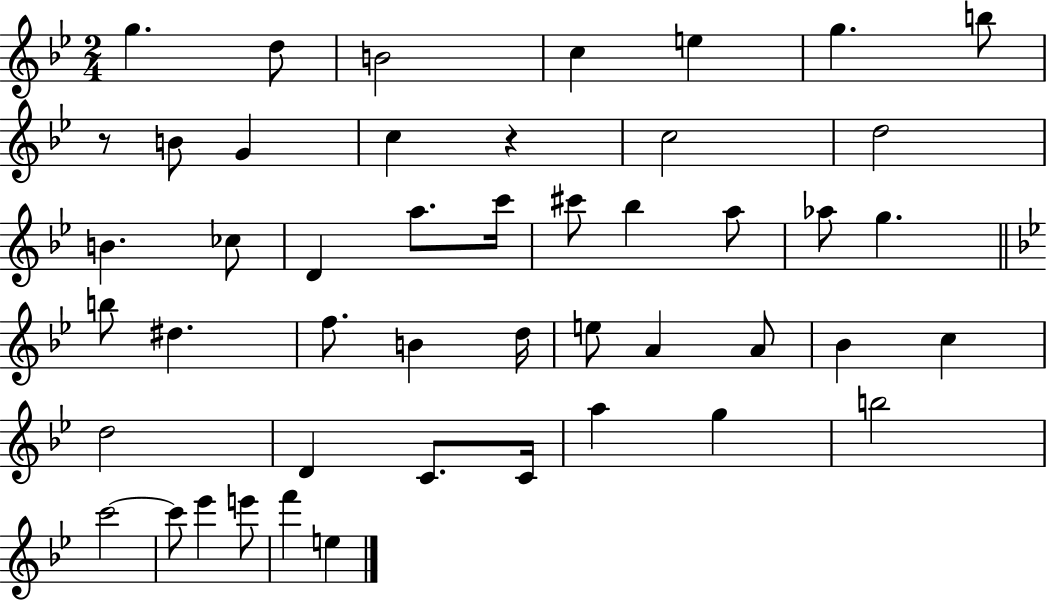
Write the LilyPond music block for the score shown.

{
  \clef treble
  \numericTimeSignature
  \time 2/4
  \key bes \major
  g''4. d''8 | b'2 | c''4 e''4 | g''4. b''8 | \break r8 b'8 g'4 | c''4 r4 | c''2 | d''2 | \break b'4. ces''8 | d'4 a''8. c'''16 | cis'''8 bes''4 a''8 | aes''8 g''4. | \break \bar "||" \break \key bes \major b''8 dis''4. | f''8. b'4 d''16 | e''8 a'4 a'8 | bes'4 c''4 | \break d''2 | d'4 c'8. c'16 | a''4 g''4 | b''2 | \break c'''2~ | c'''8 ees'''4 e'''8 | f'''4 e''4 | \bar "|."
}